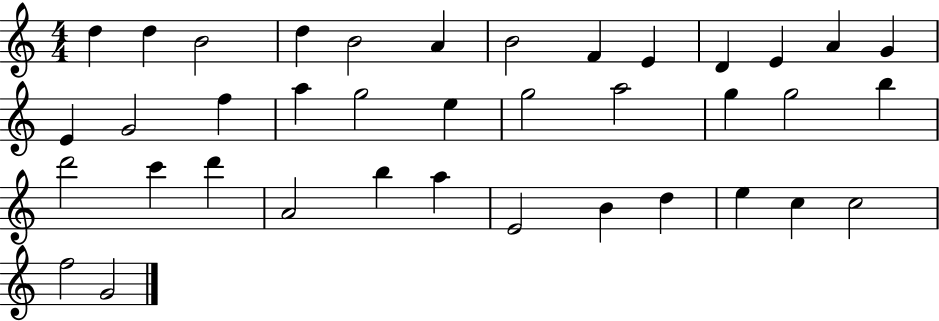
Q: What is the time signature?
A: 4/4